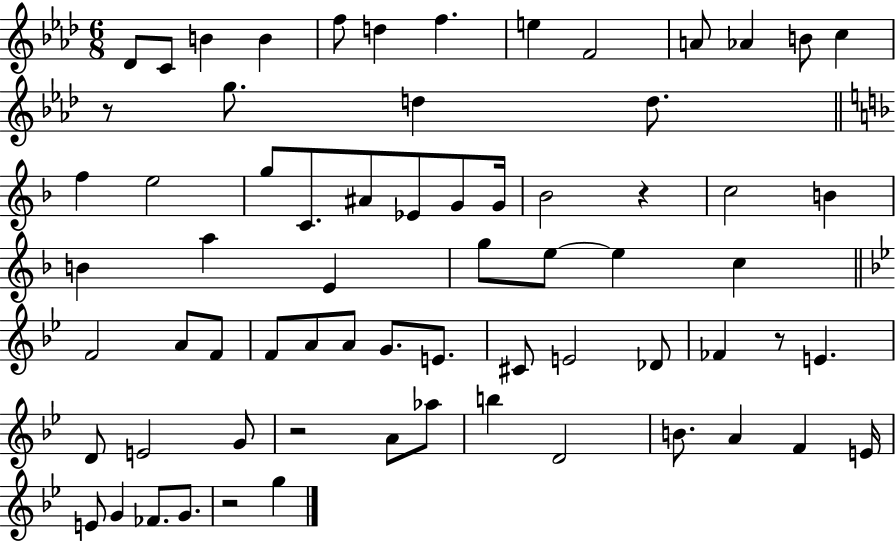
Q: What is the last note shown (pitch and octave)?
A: G5